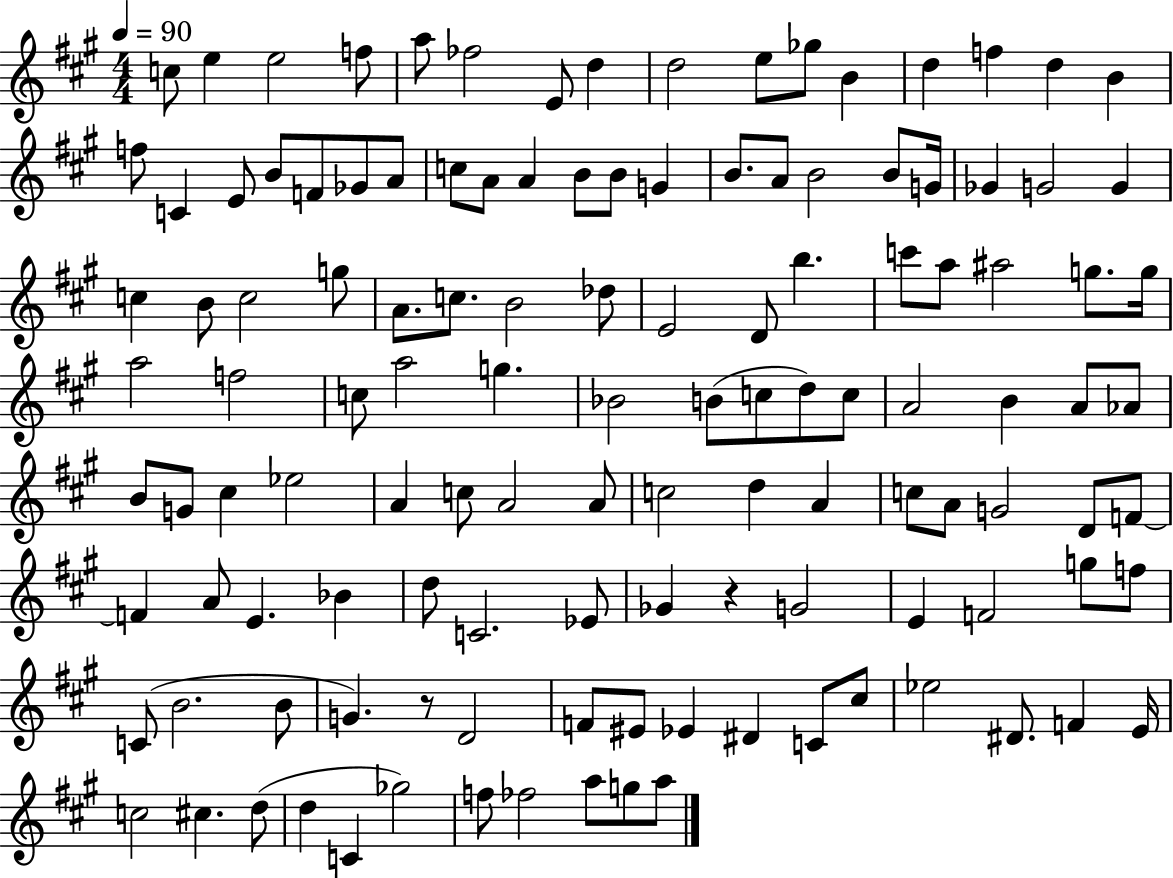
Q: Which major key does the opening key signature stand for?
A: A major